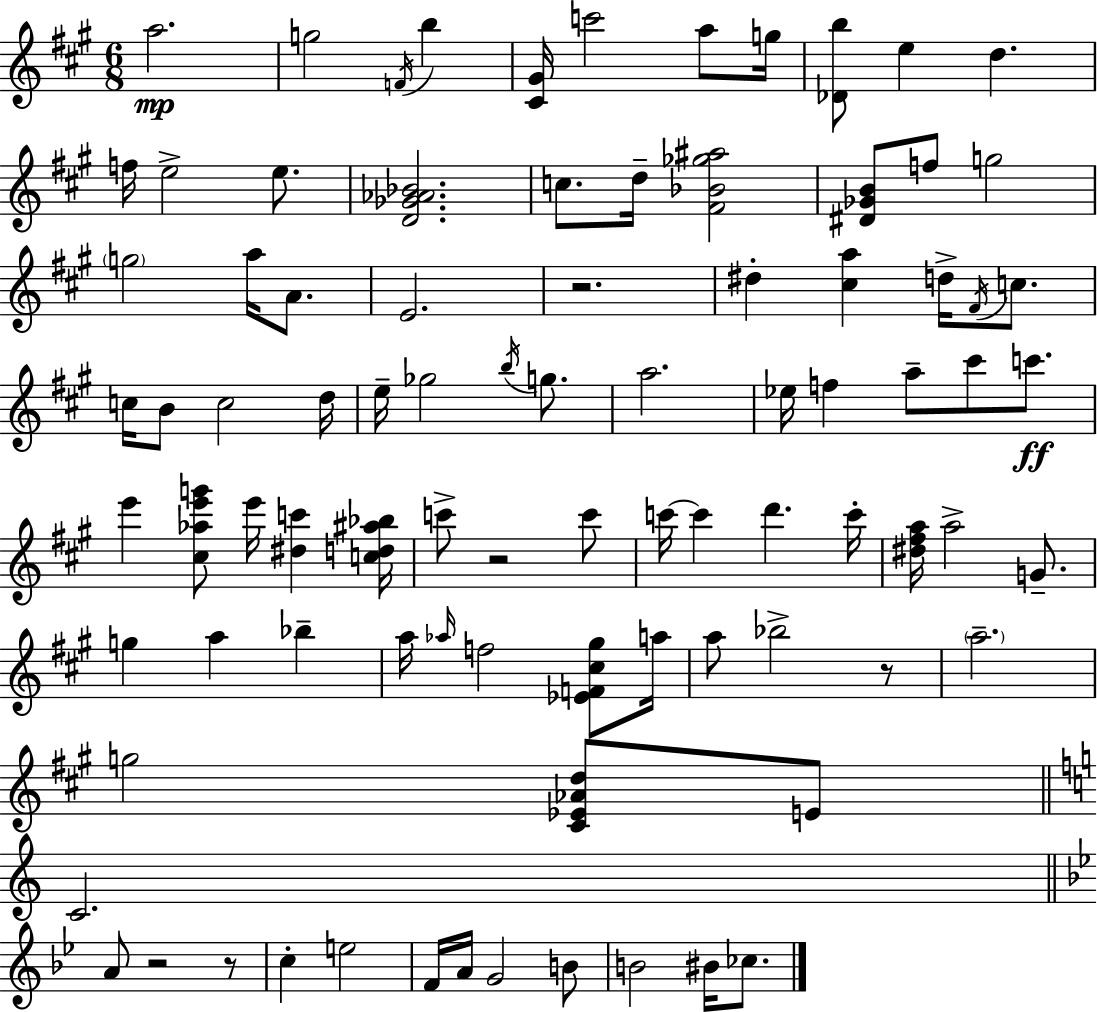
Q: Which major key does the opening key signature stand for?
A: A major